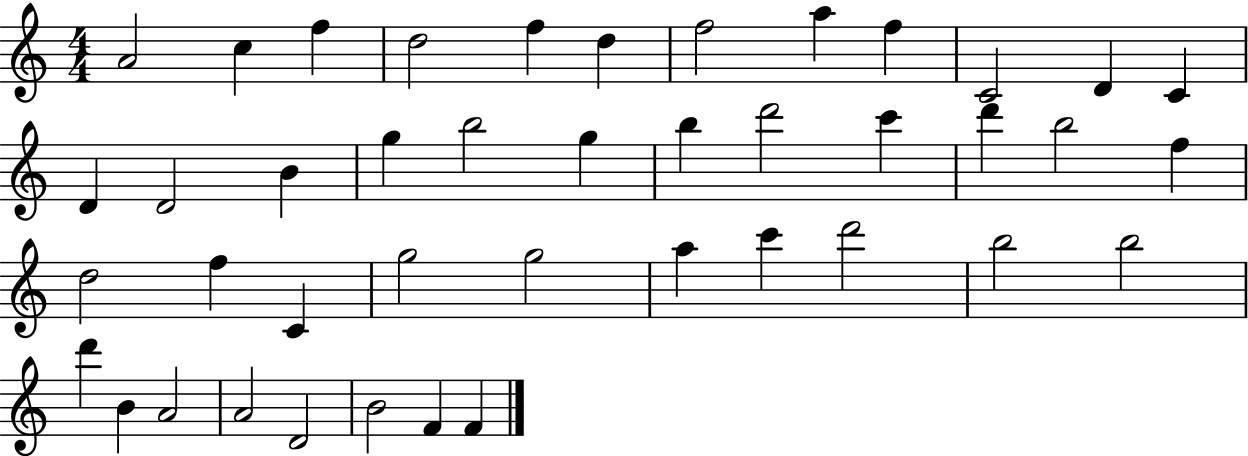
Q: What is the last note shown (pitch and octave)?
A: F4